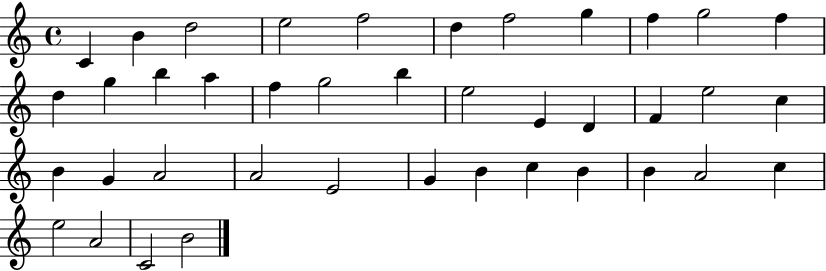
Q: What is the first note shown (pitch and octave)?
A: C4